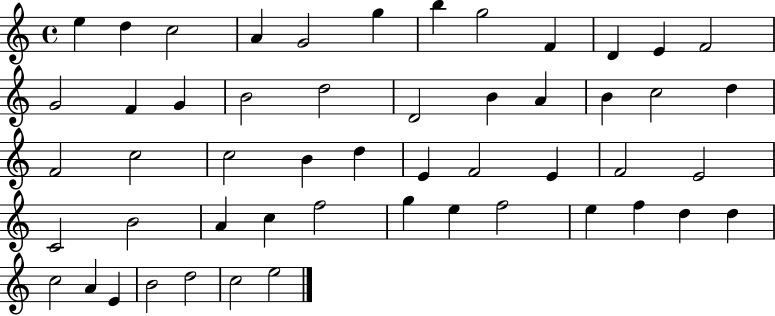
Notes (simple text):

E5/q D5/q C5/h A4/q G4/h G5/q B5/q G5/h F4/q D4/q E4/q F4/h G4/h F4/q G4/q B4/h D5/h D4/h B4/q A4/q B4/q C5/h D5/q F4/h C5/h C5/h B4/q D5/q E4/q F4/h E4/q F4/h E4/h C4/h B4/h A4/q C5/q F5/h G5/q E5/q F5/h E5/q F5/q D5/q D5/q C5/h A4/q E4/q B4/h D5/h C5/h E5/h